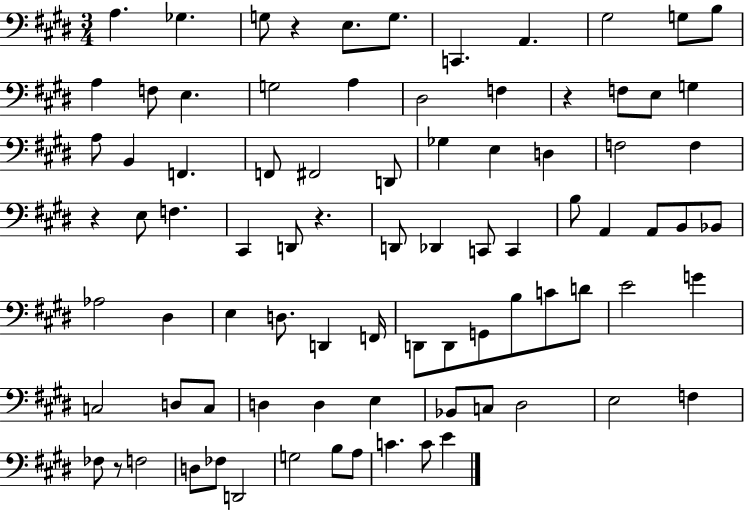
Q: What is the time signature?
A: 3/4